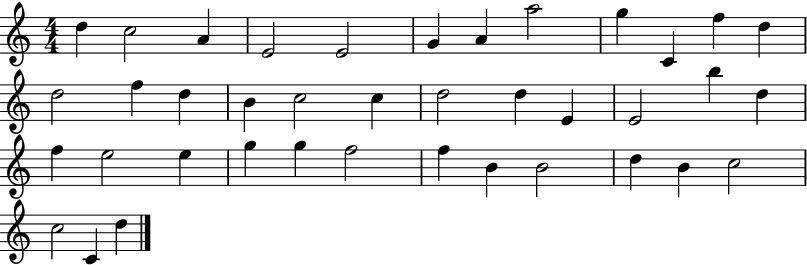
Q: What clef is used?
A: treble